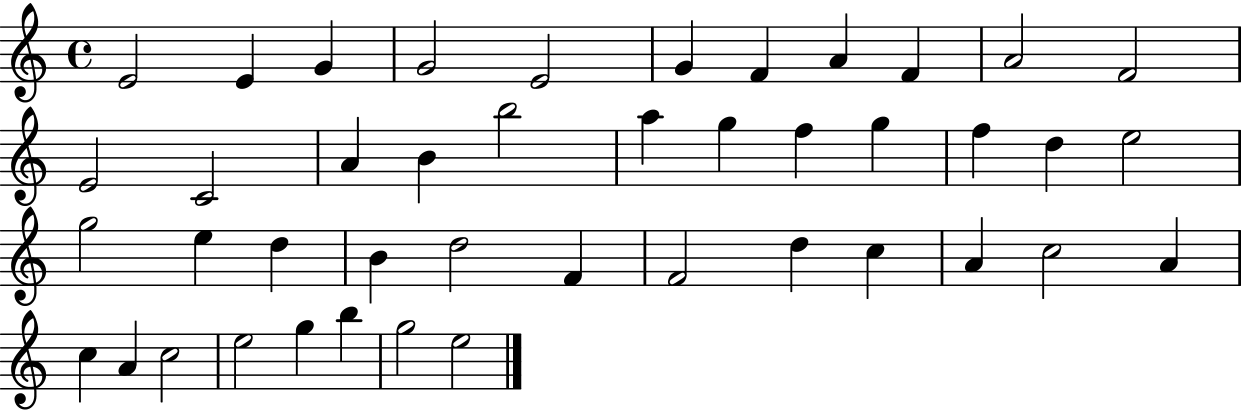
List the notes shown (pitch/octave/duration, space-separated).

E4/h E4/q G4/q G4/h E4/h G4/q F4/q A4/q F4/q A4/h F4/h E4/h C4/h A4/q B4/q B5/h A5/q G5/q F5/q G5/q F5/q D5/q E5/h G5/h E5/q D5/q B4/q D5/h F4/q F4/h D5/q C5/q A4/q C5/h A4/q C5/q A4/q C5/h E5/h G5/q B5/q G5/h E5/h